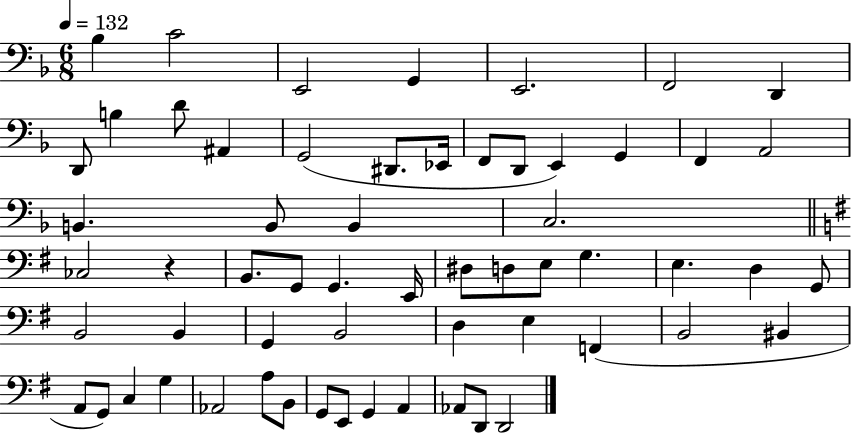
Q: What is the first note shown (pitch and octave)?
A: Bb3